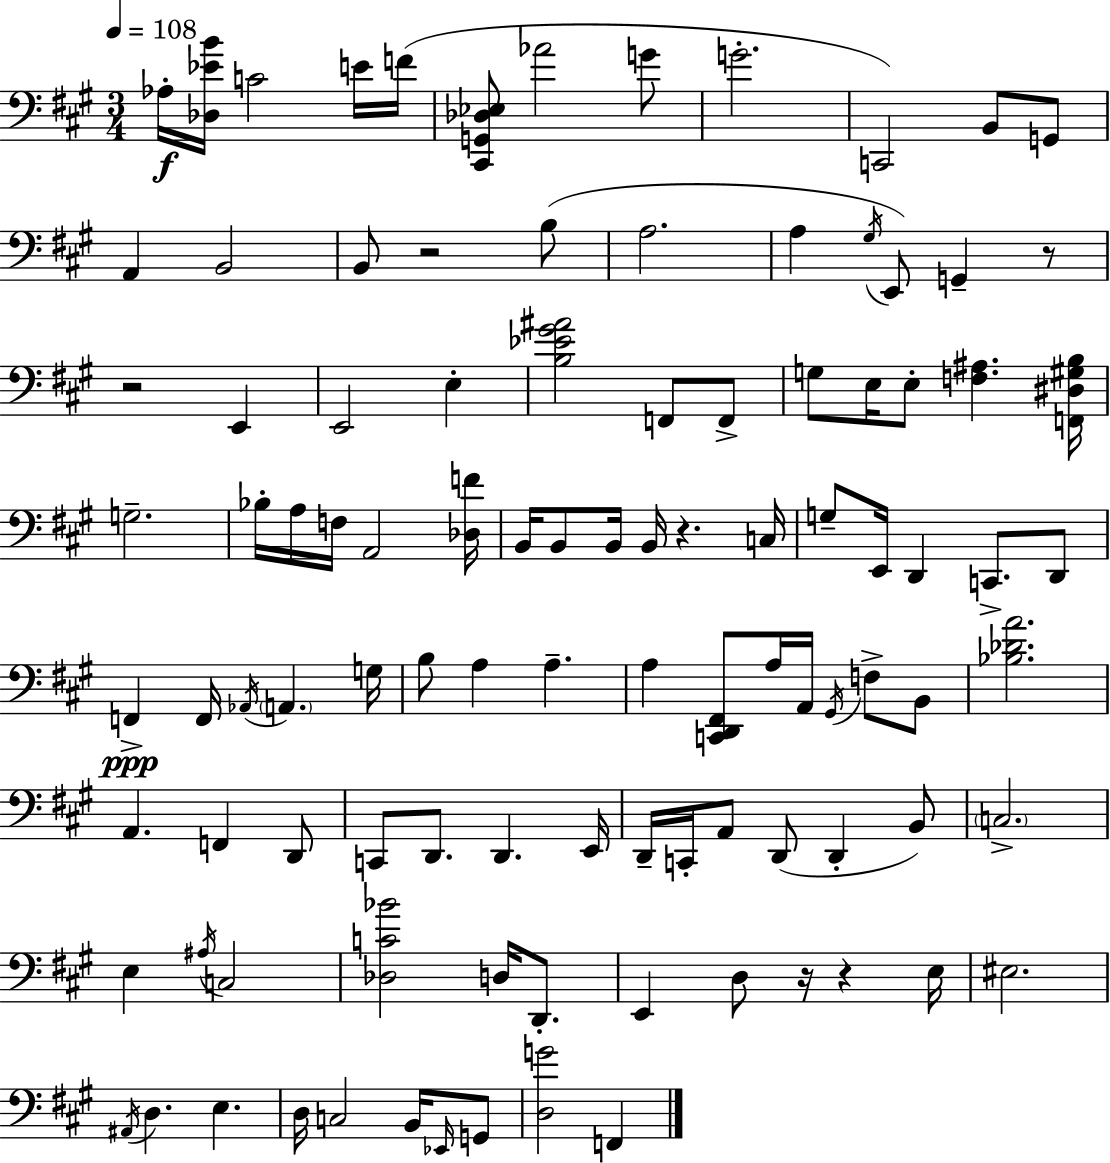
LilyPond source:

{
  \clef bass
  \numericTimeSignature
  \time 3/4
  \key a \major
  \tempo 4 = 108
  aes16-.\f <des ees' b'>16 c'2 e'16 f'16( | <cis, g, des ees>8 aes'2 g'8 | g'2.-. | c,2) b,8 g,8 | \break a,4 b,2 | b,8 r2 b8( | a2. | a4 \acciaccatura { gis16 }) e,8 g,4-- r8 | \break r2 e,4 | e,2 e4-. | <b ees' gis' ais'>2 f,8 f,8-> | g8 e16 e8-. <f ais>4. <f, dis gis b>16 | \break g2.-- | bes16-. a16 f16 a,2 <des f'>16 | b,16 b,8 b,16 b,16 r4. c16 | g8-- e,16 d,4 c,8.-> d,8 | \break f,4->\ppp f,16 \acciaccatura { aes,16 } \parenthesize a,4. g16 | b8 a4 a4.-- | a4 <c, d, fis,>8 a16 a,16 \acciaccatura { gis,16 } f8-> b,8 | <bes des' a'>2. | \break a,4. f,4 d,8 | c,8 d,8. d,4. e,16 | d,16-- c,16-. a,8 d,8( d,4-. b,8) | \parenthesize c2.-> | \break e4 \acciaccatura { ais16 } c2 | <des c' bes'>2 d16 d,8.-. | e,4 d8 r16 r4 e16 | eis2. | \break \acciaccatura { ais,16 } d4. e4. | d16 c2 b,16 \grace { ees,16 } g,8 | <d g'>2 f,4 | \bar "|."
}